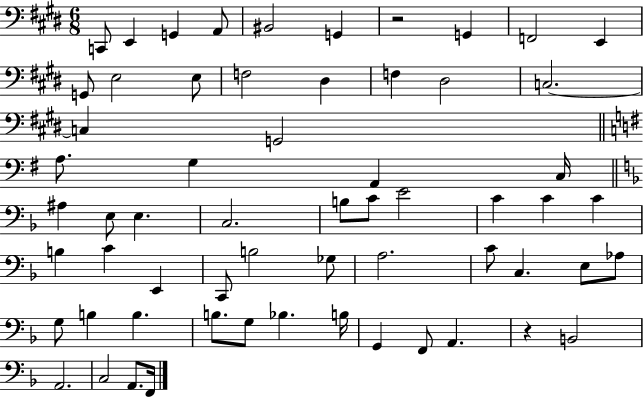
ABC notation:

X:1
T:
M:6/8
L:1/8
K:E clef=bass
=C,, E,,2 =G,,2 A,, | ^B,,4 =G,,2 | z4 =G,,2 | =F,,4 E,,2 |
=G,, E,4 E, | =F,4 D,2 | =F,2 D,4 | =C,6- |
=C,2 =G,,4 ||
K:G clef=bass
A,3/2 G,2 A,,2 C,/2 ||
K:F clef=bass
^A,2 E, E,3 | C,6 | =B, C E4 | C2 C2 C2 |
=B,2 C2 E,,2 | C,, =B,4 _G, | A,6 | C C,3 E, _A, |
G, =B,2 =B,3 | =B,3/2 G, _B,3 =B,/2 | G,,2 F,, A,,3 | z2 =B,,4 |
A,,6 | C,4 A,,3/2 F,,/2 |]